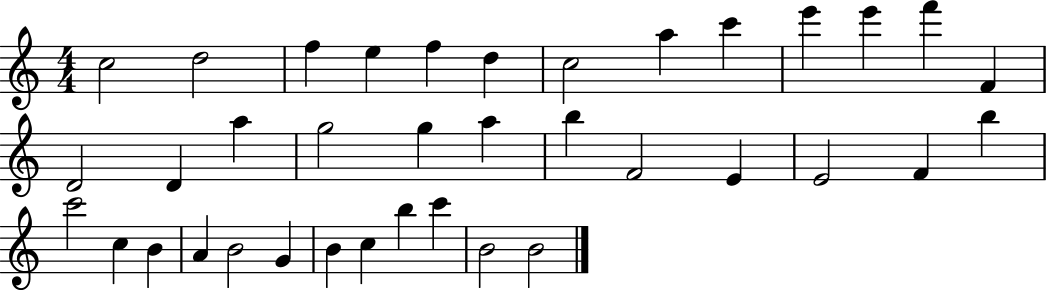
C5/h D5/h F5/q E5/q F5/q D5/q C5/h A5/q C6/q E6/q E6/q F6/q F4/q D4/h D4/q A5/q G5/h G5/q A5/q B5/q F4/h E4/q E4/h F4/q B5/q C6/h C5/q B4/q A4/q B4/h G4/q B4/q C5/q B5/q C6/q B4/h B4/h